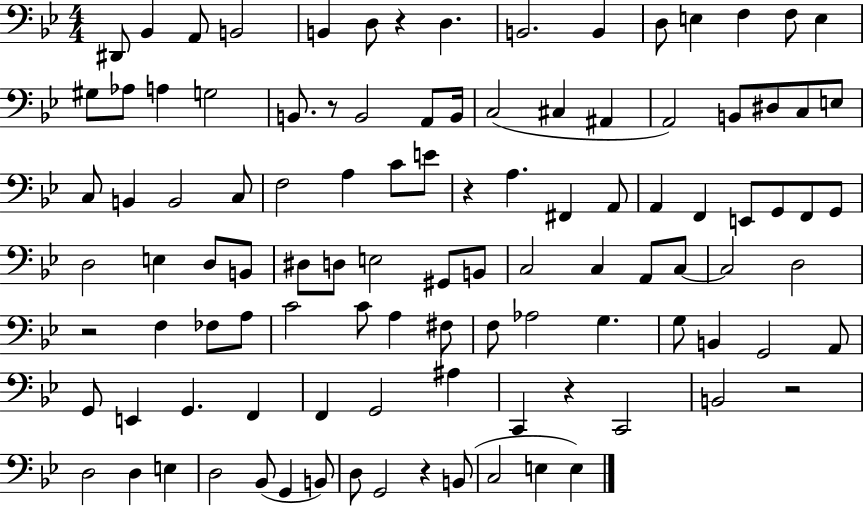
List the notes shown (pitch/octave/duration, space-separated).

D#2/e Bb2/q A2/e B2/h B2/q D3/e R/q D3/q. B2/h. B2/q D3/e E3/q F3/q F3/e E3/q G#3/e Ab3/e A3/q G3/h B2/e. R/e B2/h A2/e B2/s C3/h C#3/q A#2/q A2/h B2/e D#3/e C3/e E3/e C3/e B2/q B2/h C3/e F3/h A3/q C4/e E4/e R/q A3/q. F#2/q A2/e A2/q F2/q E2/e G2/e F2/e G2/e D3/h E3/q D3/e B2/e D#3/e D3/e E3/h G#2/e B2/e C3/h C3/q A2/e C3/e C3/h D3/h R/h F3/q Fb3/e A3/e C4/h C4/e A3/q F#3/e F3/e Ab3/h G3/q. G3/e B2/q G2/h A2/e G2/e E2/q G2/q. F2/q F2/q G2/h A#3/q C2/q R/q C2/h B2/h R/h D3/h D3/q E3/q D3/h Bb2/e G2/q B2/e D3/e G2/h R/q B2/e C3/h E3/q E3/q